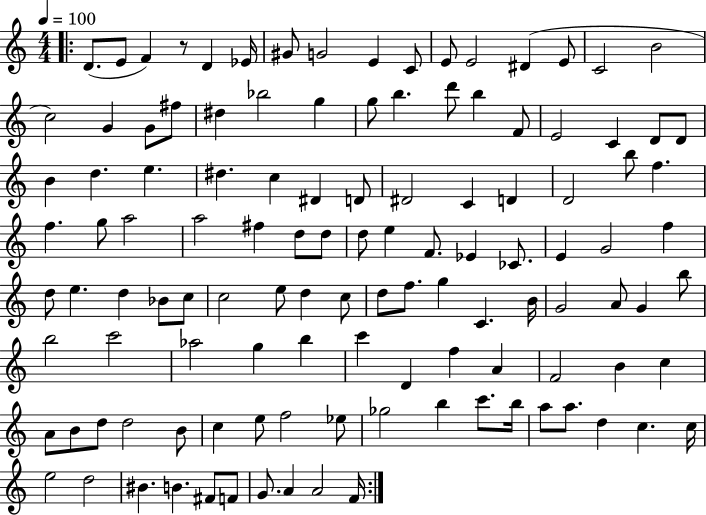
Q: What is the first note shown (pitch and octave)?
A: D4